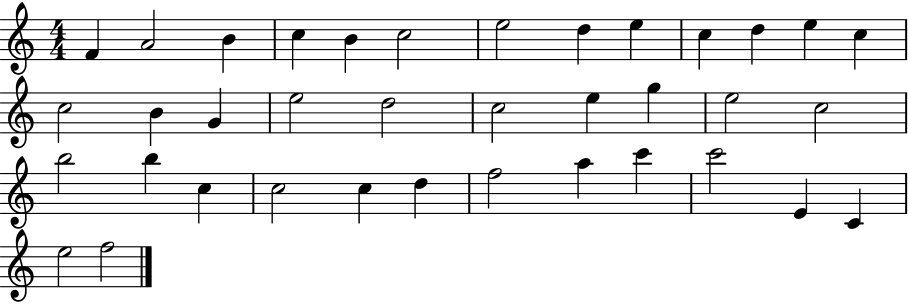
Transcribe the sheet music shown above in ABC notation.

X:1
T:
M:4/4
L:1/8
K:C
F2 A4 B2 | c2 B2 c4 | e4 d2 e2 | c2 d2 e2 c2 |
c4 B2 G2 | e4 d4 | c4 e2 g2 | e4 c4 |
b4 b2 c2 | c4 c2 d2 | f4 a2 c'2 | c'4 E2 C2 |
e4 f4 |]